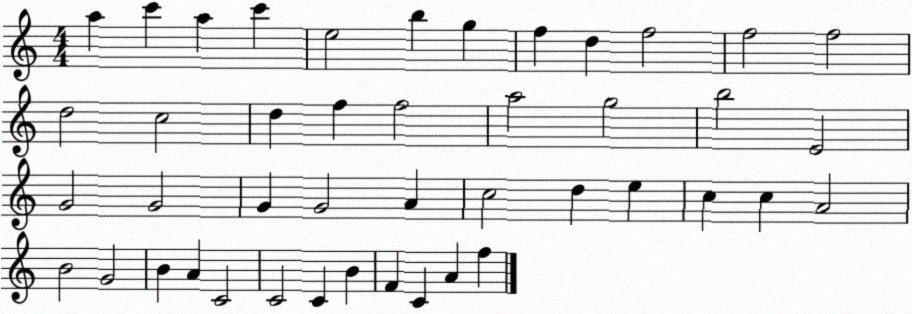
X:1
T:
M:4/4
L:1/8
K:C
a2 c'2 a2 c'2 | e4 b2 g2 | f2 d2 f4 | f4 f4 |
d4 c4 | d2 f2 f4 | a4 g4 | b4 E4 |
G4 G4 | G2 G4 A2 | c4 d2 e2 | c2 c2 A4 |
B4 G4 | B2 A2 C4 | C4 C2 B2 | F2 C2 A2 f2 |]